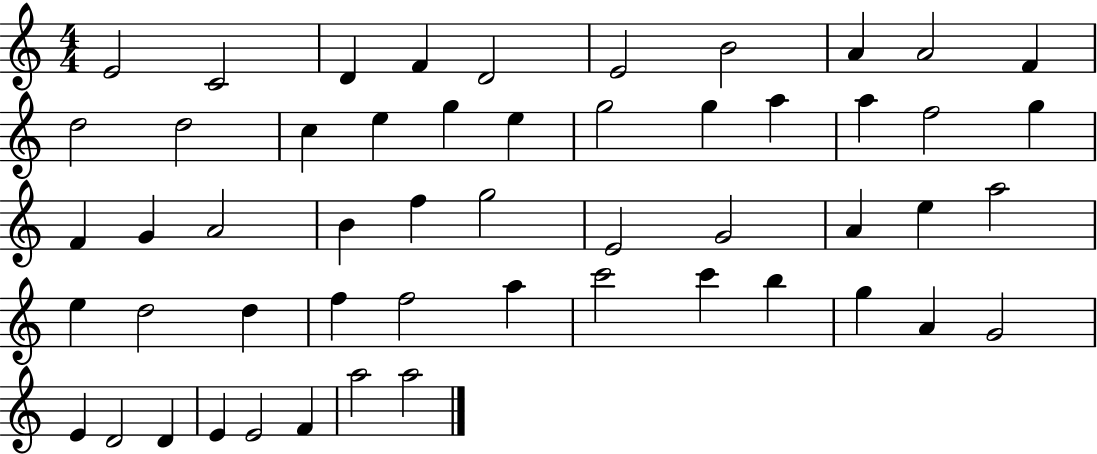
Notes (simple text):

E4/h C4/h D4/q F4/q D4/h E4/h B4/h A4/q A4/h F4/q D5/h D5/h C5/q E5/q G5/q E5/q G5/h G5/q A5/q A5/q F5/h G5/q F4/q G4/q A4/h B4/q F5/q G5/h E4/h G4/h A4/q E5/q A5/h E5/q D5/h D5/q F5/q F5/h A5/q C6/h C6/q B5/q G5/q A4/q G4/h E4/q D4/h D4/q E4/q E4/h F4/q A5/h A5/h